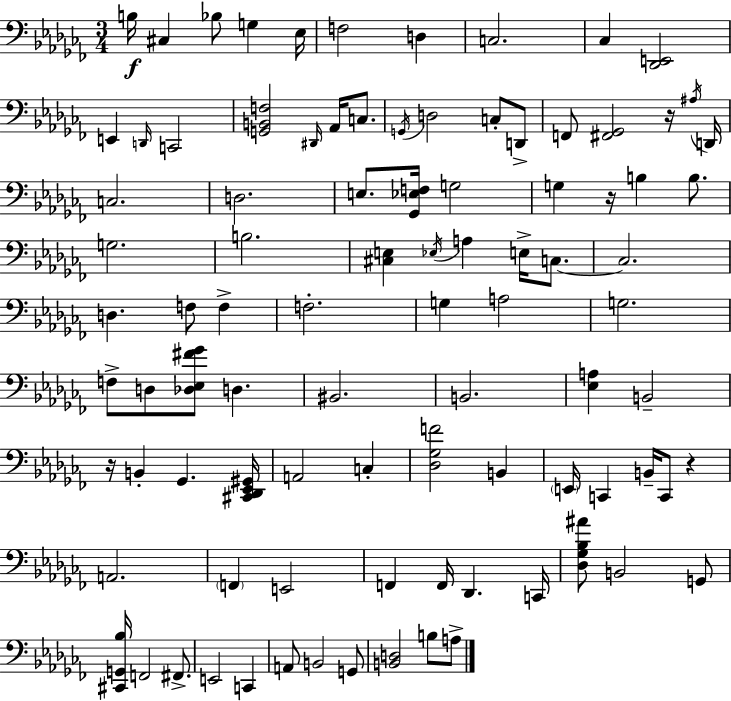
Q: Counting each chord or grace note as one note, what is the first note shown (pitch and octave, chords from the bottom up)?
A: B3